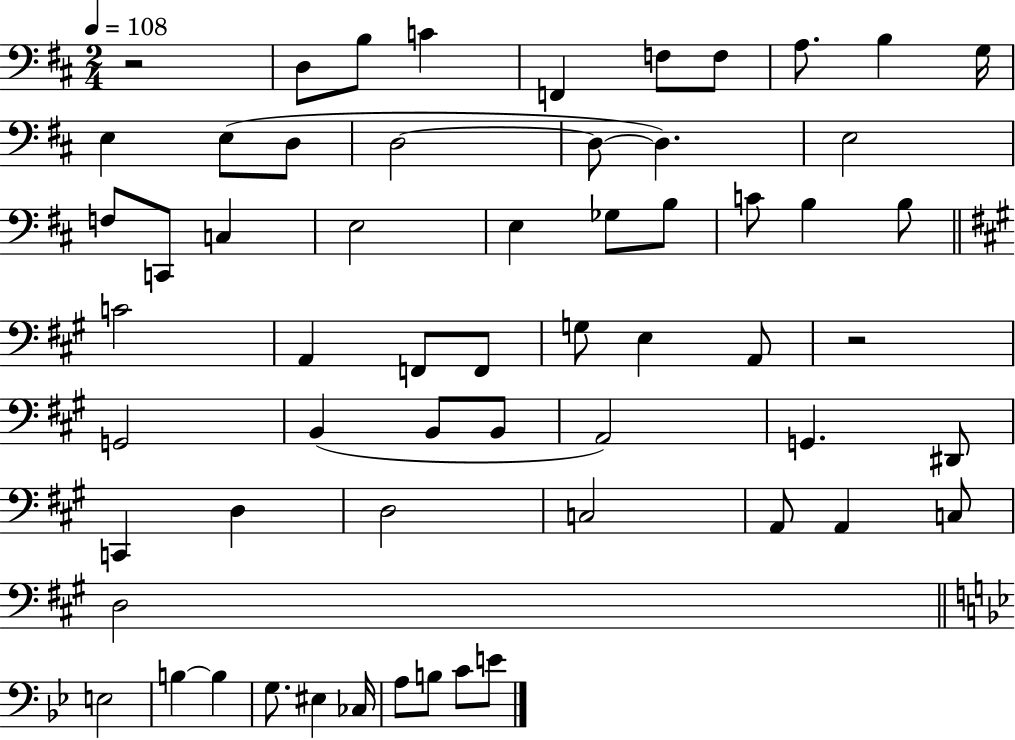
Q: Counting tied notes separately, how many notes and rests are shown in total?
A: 60